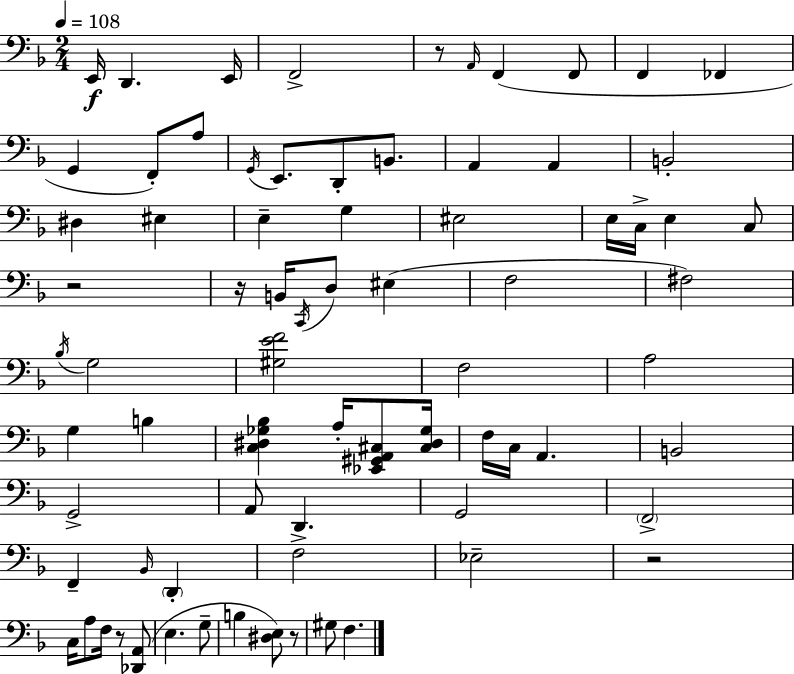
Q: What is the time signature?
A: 2/4